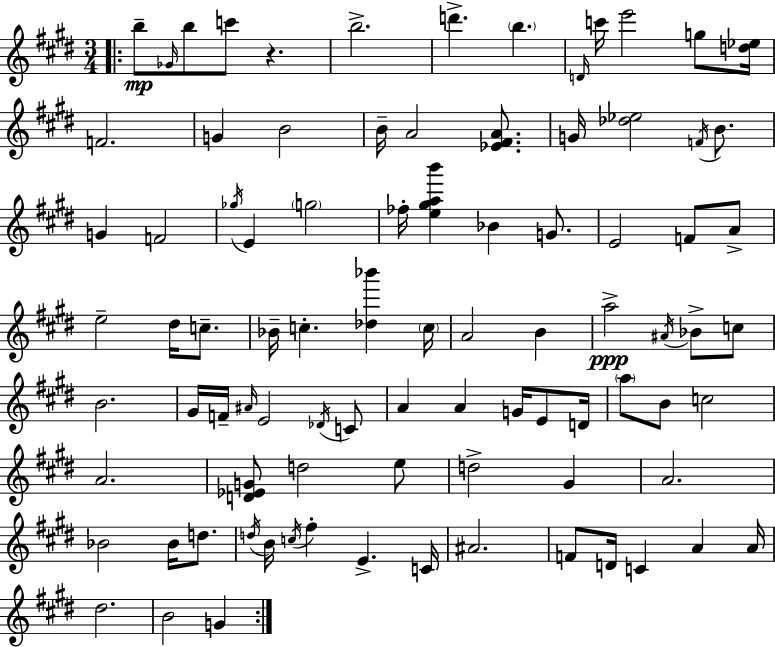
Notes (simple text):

B5/e {Gb4/s} B5/e C6/e R/q. B5/h. D6/q. B5/q. {D4/s} C6/s E6/h G5/e [D5,Eb5]/s F4/h. G4/q B4/h B4/s A4/h [Eb4,F#4,A4]/e. G4/s [Db5,Eb5]/h {F4/s} B4/e. G4/q F4/h {Gb5/s} E4/q G5/h Fb5/s [E5,G#5,A5,B6]/q Bb4/q G4/e. E4/h F4/e A4/e E5/h D#5/s C5/e. Bb4/s C5/q. [Db5,Bb6]/q C5/s A4/h B4/q A5/h {A#4/s} Bb4/e C5/e B4/h. G#4/s F4/s {A#4/s} E4/h {Db4/s} C4/e A4/q A4/q G4/s E4/e D4/s A5/e B4/e C5/h A4/h. [D4,Eb4,G4]/e D5/h E5/e D5/h G#4/q A4/h. Bb4/h Bb4/s D5/e. {D5/s} B4/s {C5/s} F#5/q E4/q. C4/s A#4/h. F4/e D4/s C4/q A4/q A4/s D#5/h. B4/h G4/q